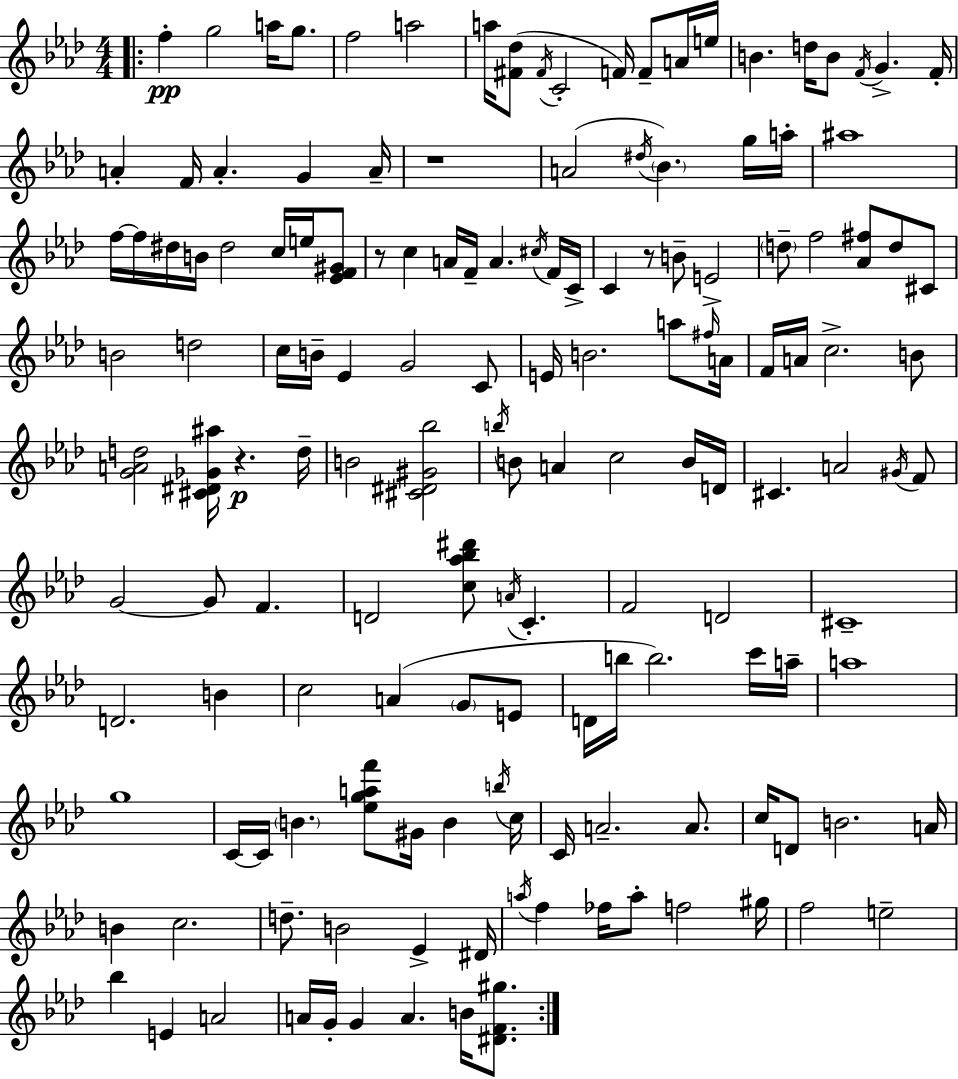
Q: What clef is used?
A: treble